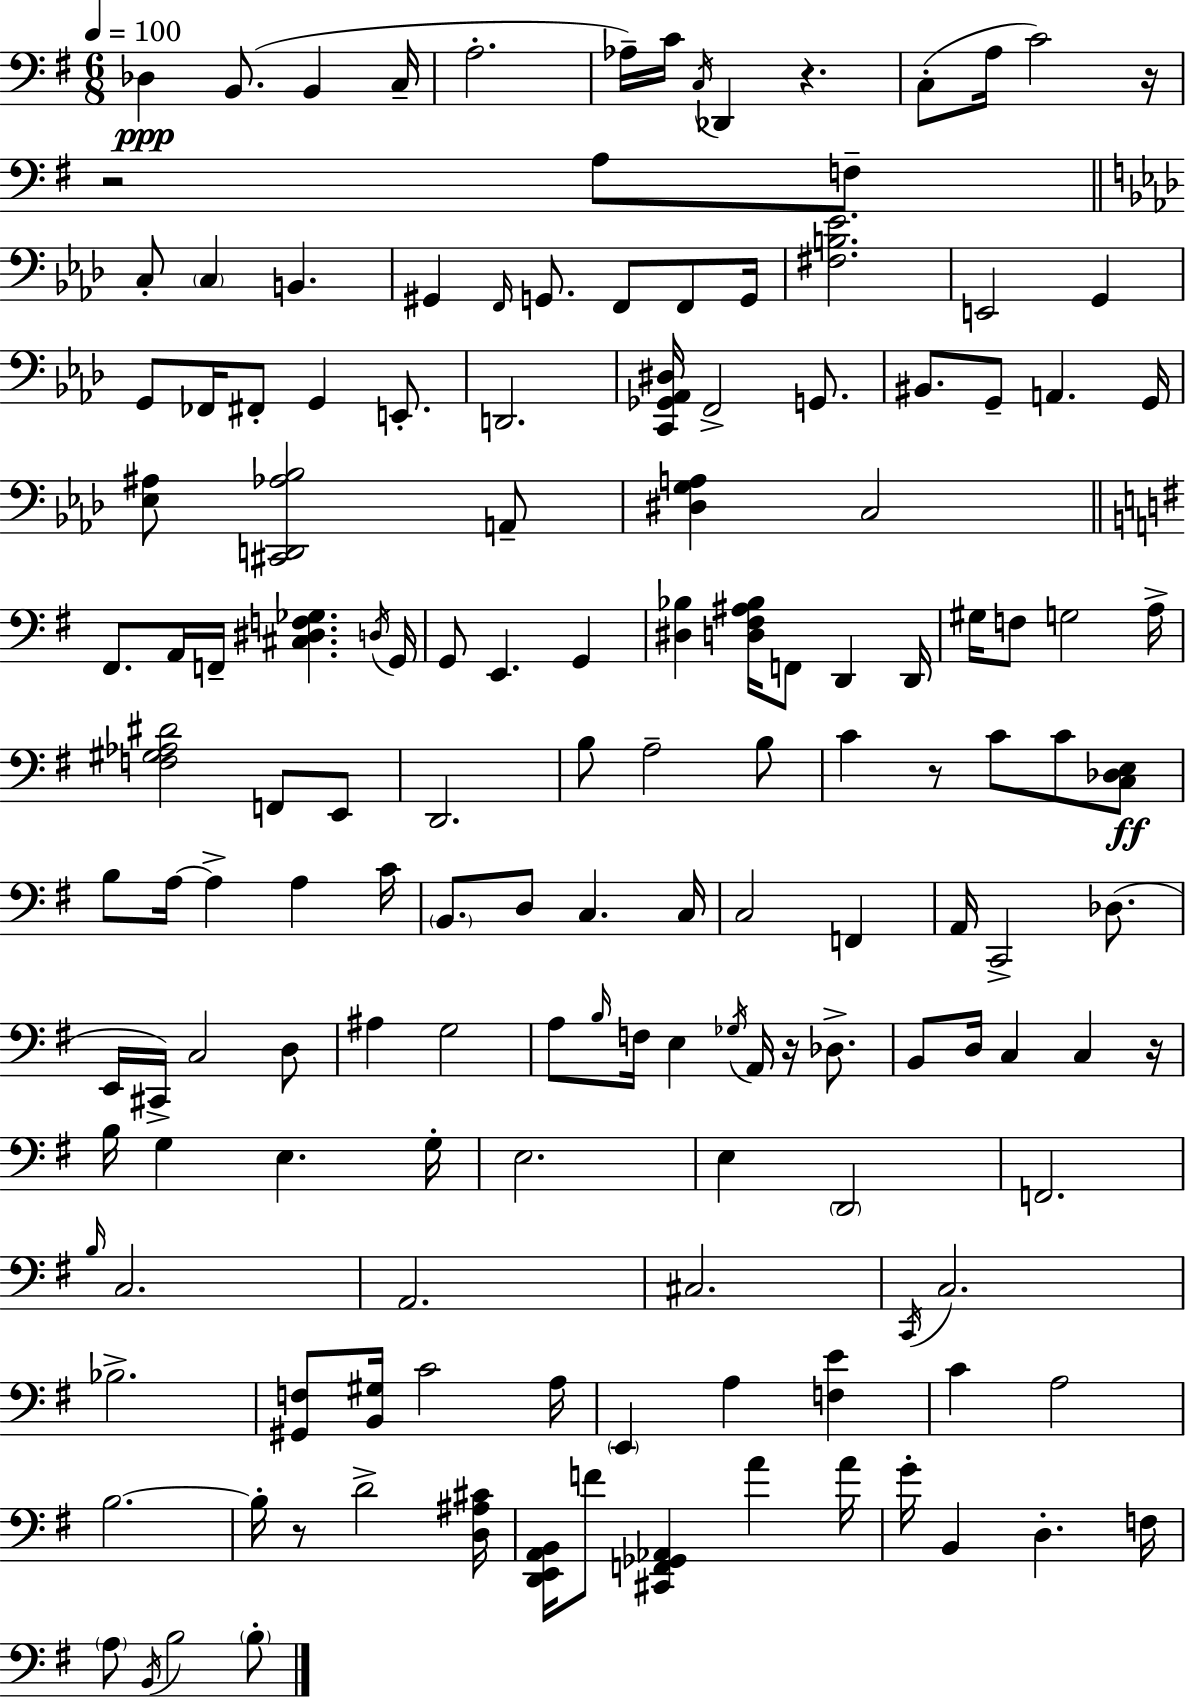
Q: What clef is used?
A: bass